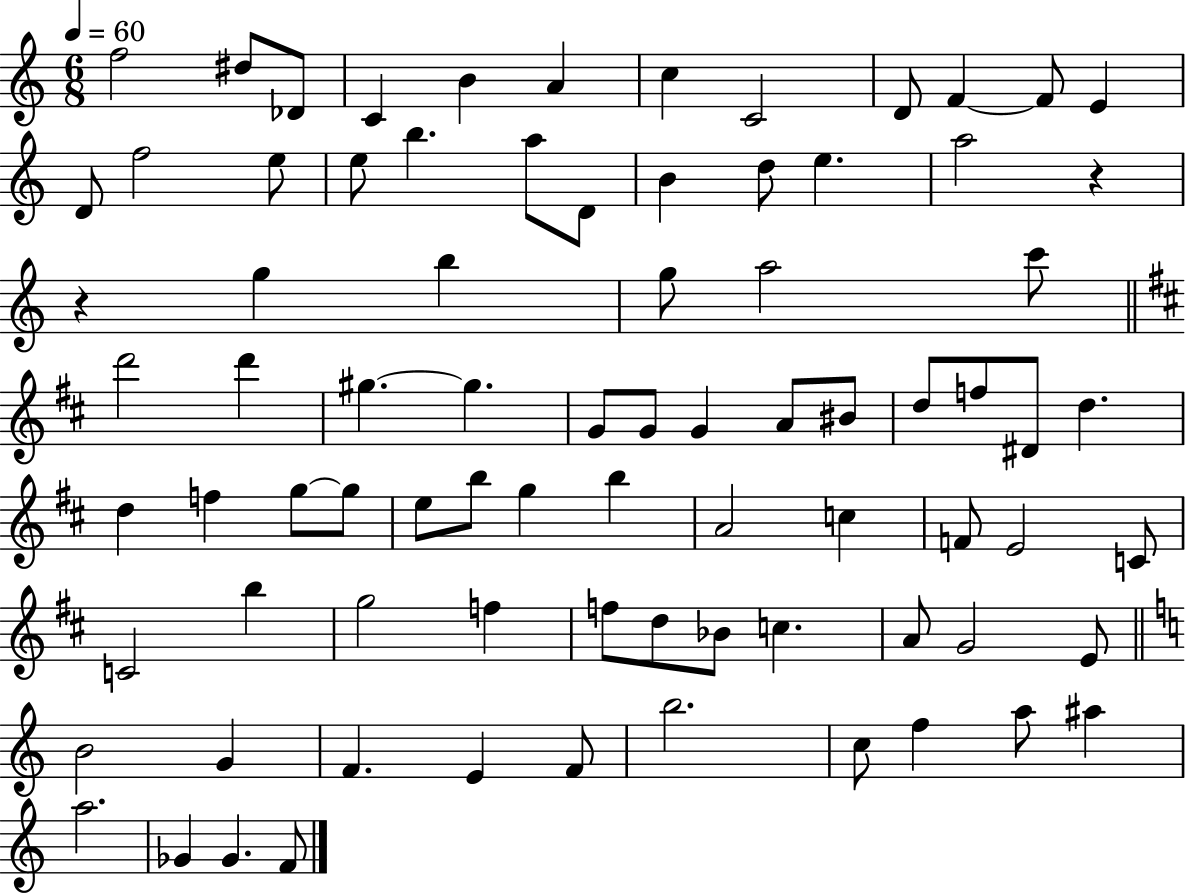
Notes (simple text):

F5/h D#5/e Db4/e C4/q B4/q A4/q C5/q C4/h D4/e F4/q F4/e E4/q D4/e F5/h E5/e E5/e B5/q. A5/e D4/e B4/q D5/e E5/q. A5/h R/q R/q G5/q B5/q G5/e A5/h C6/e D6/h D6/q G#5/q. G#5/q. G4/e G4/e G4/q A4/e B#4/e D5/e F5/e D#4/e D5/q. D5/q F5/q G5/e G5/e E5/e B5/e G5/q B5/q A4/h C5/q F4/e E4/h C4/e C4/h B5/q G5/h F5/q F5/e D5/e Bb4/e C5/q. A4/e G4/h E4/e B4/h G4/q F4/q. E4/q F4/e B5/h. C5/e F5/q A5/e A#5/q A5/h. Gb4/q Gb4/q. F4/e